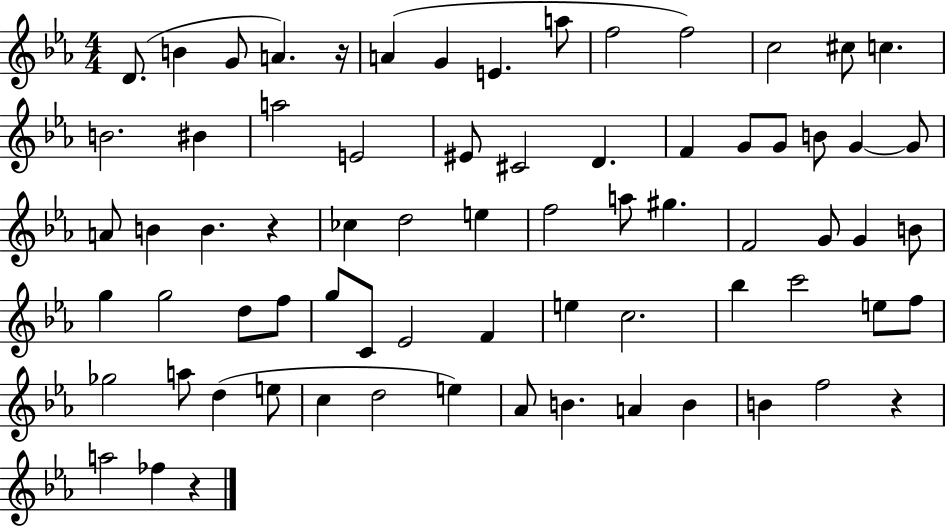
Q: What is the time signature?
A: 4/4